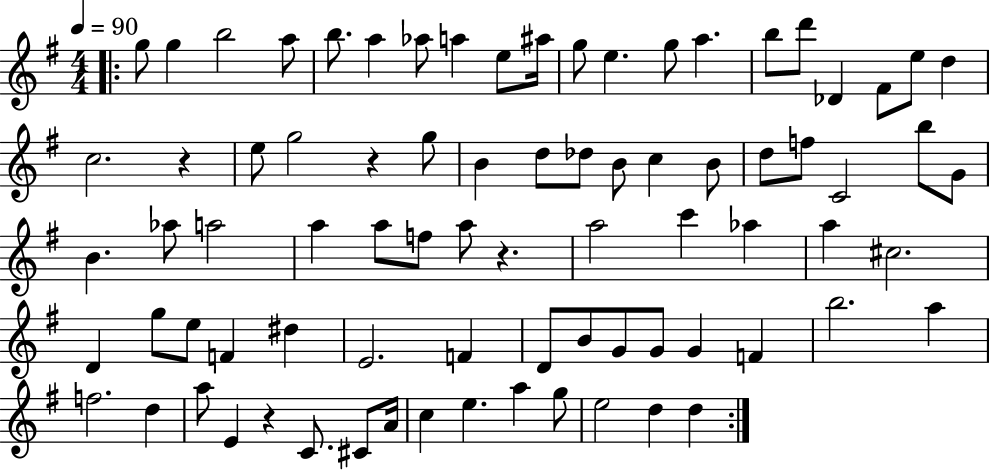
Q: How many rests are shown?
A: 4